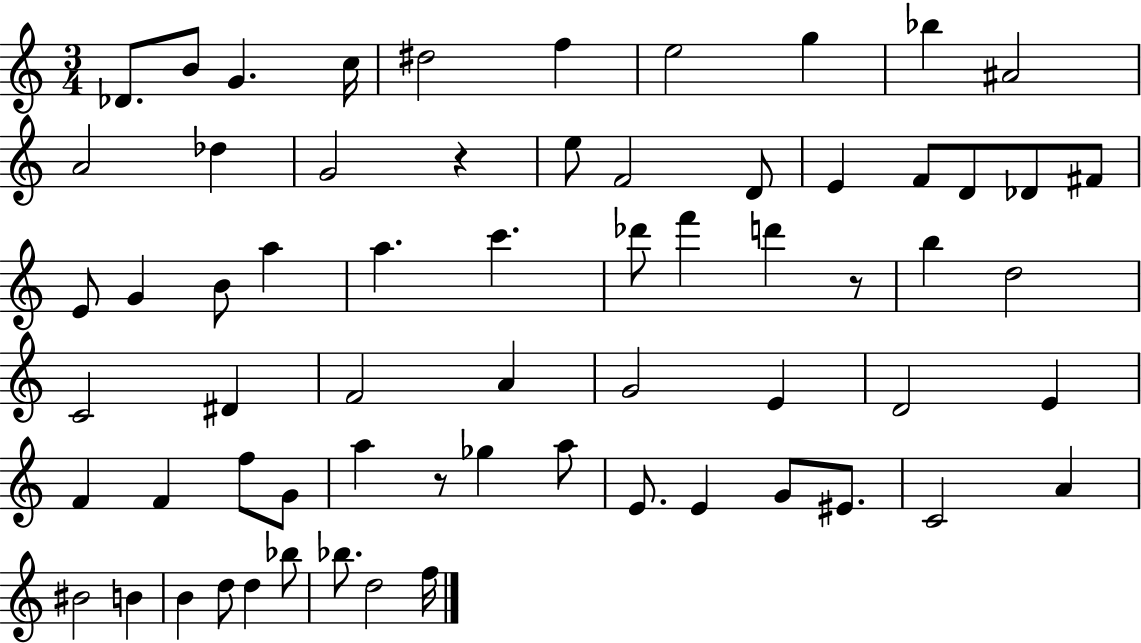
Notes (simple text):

Db4/e. B4/e G4/q. C5/s D#5/h F5/q E5/h G5/q Bb5/q A#4/h A4/h Db5/q G4/h R/q E5/e F4/h D4/e E4/q F4/e D4/e Db4/e F#4/e E4/e G4/q B4/e A5/q A5/q. C6/q. Db6/e F6/q D6/q R/e B5/q D5/h C4/h D#4/q F4/h A4/q G4/h E4/q D4/h E4/q F4/q F4/q F5/e G4/e A5/q R/e Gb5/q A5/e E4/e. E4/q G4/e E#4/e. C4/h A4/q B#4/h B4/q B4/q D5/e D5/q Bb5/e Bb5/e. D5/h F5/s